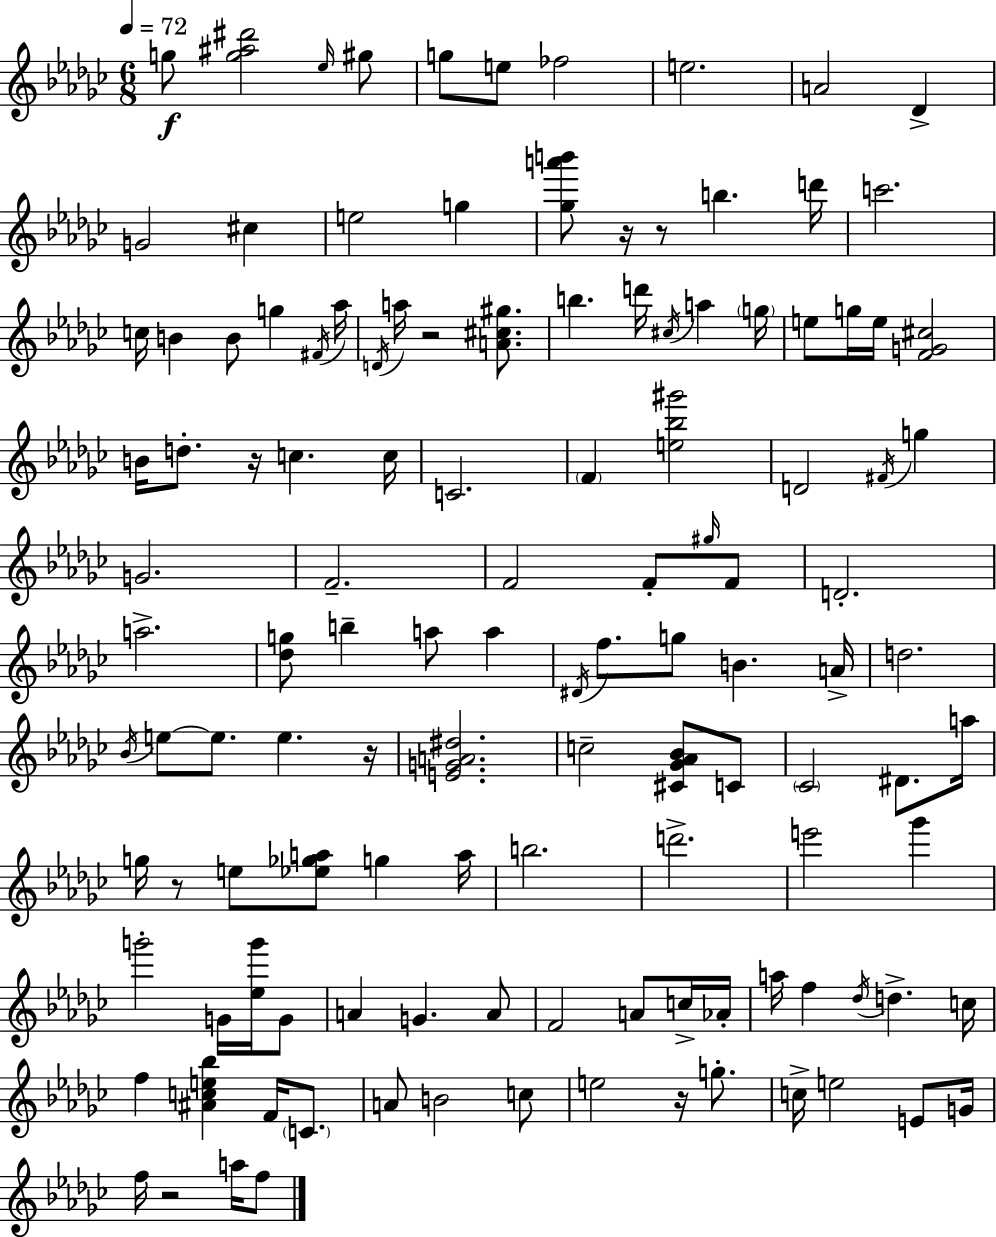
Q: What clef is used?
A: treble